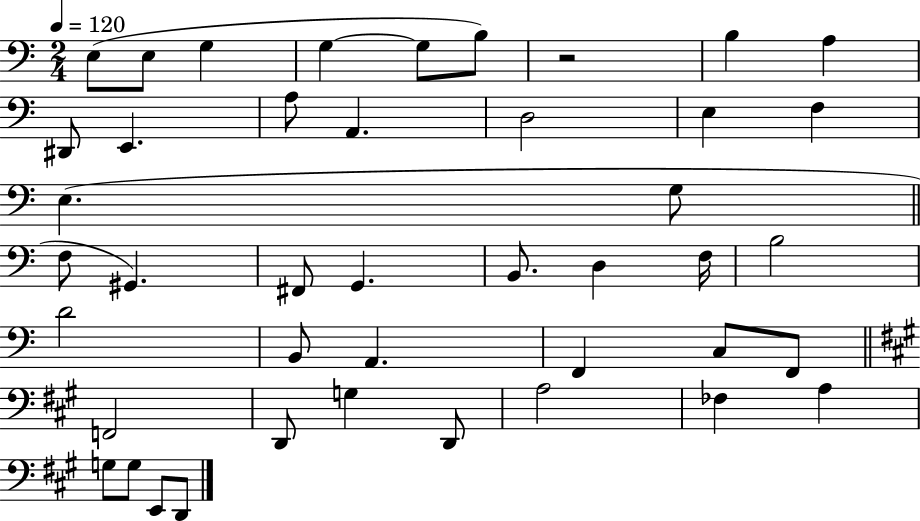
X:1
T:
M:2/4
L:1/8
Q:1/4=120
K:C clef=bass
(E, E, G,2 | G,2- G, B,) | z4 | B,2 A,2 |
^D,, E,,3 | A, A,,3 | D,4 | E,2 F,2 |
(E,3 G, ||
K:C clef=bass
F, ^G,,3) | ^F,, G,,3 | B,,3/2 D,2 F,/2 | B,4 |
D4 | B,, A,,3 | F,,2 C, F,, ||
K:A clef=bass
=F,,4 | D,, =G,2 D,, | A,4 | _F,2 A,2 |
=G, =G, E,, D,, |]